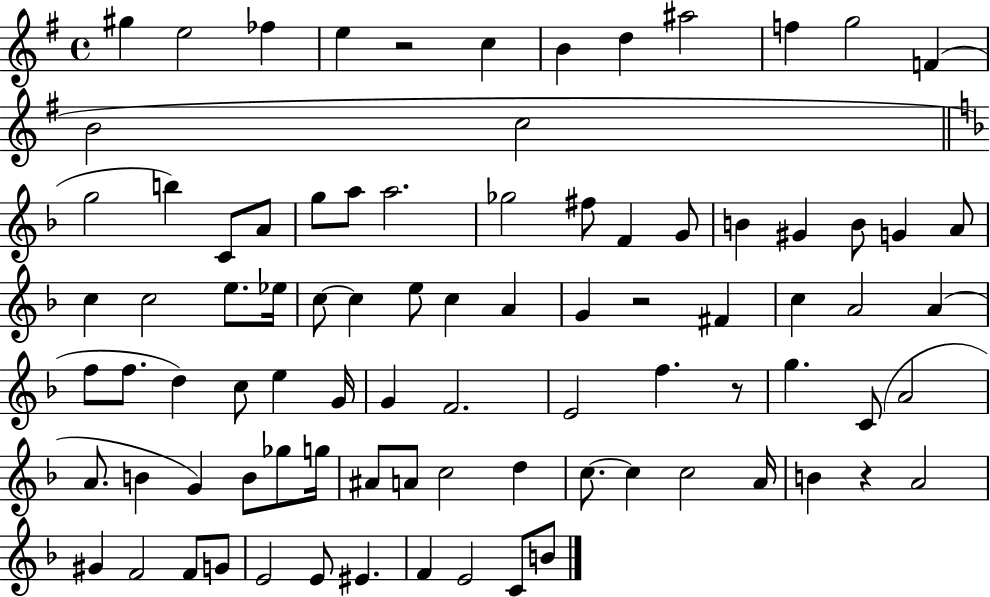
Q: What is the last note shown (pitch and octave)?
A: B4